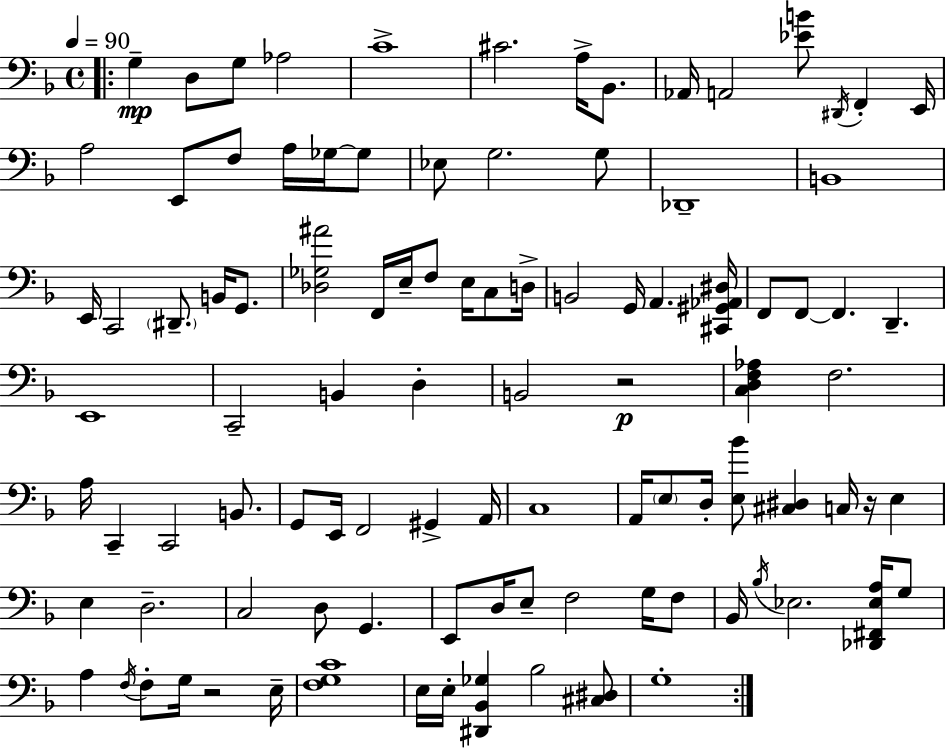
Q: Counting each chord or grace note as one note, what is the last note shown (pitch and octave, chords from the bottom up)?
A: G3